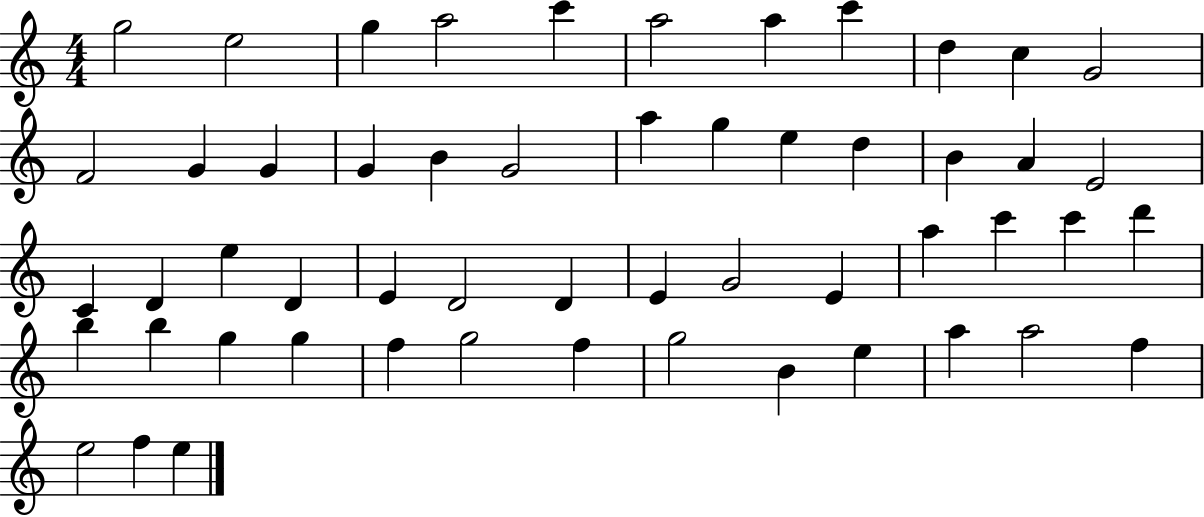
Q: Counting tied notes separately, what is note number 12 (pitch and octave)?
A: F4